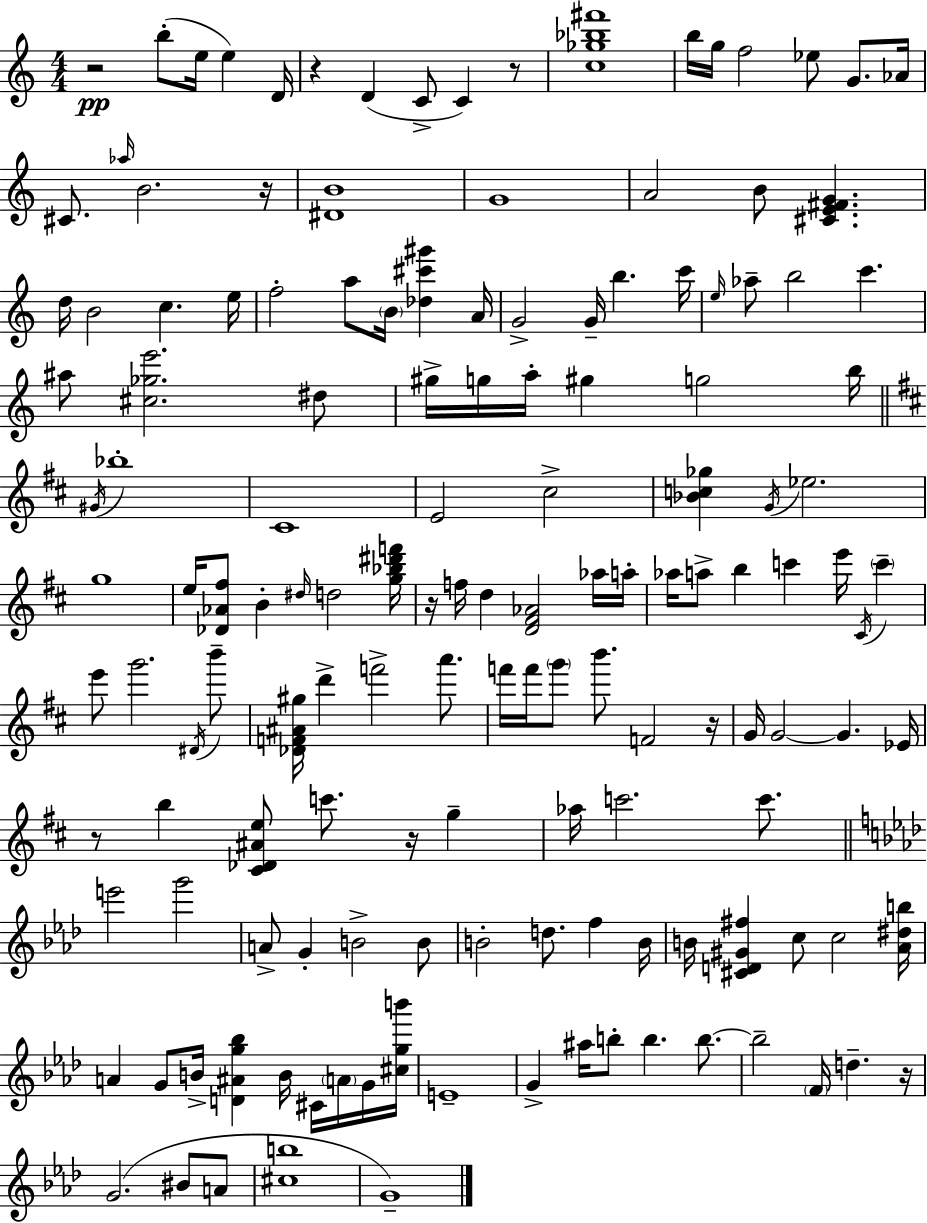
{
  \clef treble
  \numericTimeSignature
  \time 4/4
  \key c \major
  r2\pp b''8-.( e''16 e''4) d'16 | r4 d'4( c'8-> c'4) r8 | <c'' ges'' bes'' fis'''>1 | b''16 g''16 f''2 ees''8 g'8. aes'16 | \break cis'8. \grace { aes''16 } b'2. r16 | <dis' b'>1 | g'1 | a'2 b'8 <cis' e' fis' g'>4. | \break d''16 b'2 c''4. e''16 | f''2-. a''8 \parenthesize b'16 <des'' cis''' gis'''>4 a'16 | g'2-> g'16-- b''4. c'''16 | \grace { e''16 } aes''8-- b''2 c'''4. | \break ais''8 <cis'' ges'' e'''>2. dis''8 | gis''16-> g''16 a''16-. gis''4 g''2 b''16 | \bar "||" \break \key d \major \acciaccatura { gis'16 } bes''1-. | cis'1 | e'2 cis''2-> | <bes' c'' ges''>4 \acciaccatura { g'16 } ees''2. | \break g''1 | e''16 <des' aes' fis''>8 b'4-. \grace { dis''16 } d''2 <g'' bes'' dis''' f'''>16 | r16 f''16 d''4 <d' fis' aes'>2 aes''16 a''16-. | aes''16 a''8-> b''4 c'''4 e'''16 \acciaccatura { cis'16 } \parenthesize c'''4-- | \break e'''8 g'''2. \acciaccatura { dis'16 } b'''8-- | <des' f' ais' gis''>16 d'''4-> f'''2-> a'''8. | f'''16 f'''16 \parenthesize g'''8 b'''8. f'2 r16 | g'16 g'2~ g'4. ees'16 | \break r8 b''4 <cis' des' ais' e''>8 c'''8. r16 g''4-- | aes''16 c'''2. c'''8. | \bar "||" \break \key aes \major e'''2 g'''2 | a'8-> g'4-. b'2-> b'8 | b'2-. d''8. f''4 b'16 | b'16 <cis' d' gis' fis''>4 c''8 c''2 <aes' dis'' b''>16 | \break a'4 g'8 b'16-> <d' ais' g'' bes''>4 b'16 cis'16 \parenthesize a'16 g'16 <cis'' g'' b'''>16 | e'1-- | g'4-> ais''16 b''8-. b''4. b''8.~ | b''2-- \parenthesize f'16 d''4.-- r16 | \break g'2.( bis'8 a'8 | <cis'' b''>1 | g'1--) | \bar "|."
}